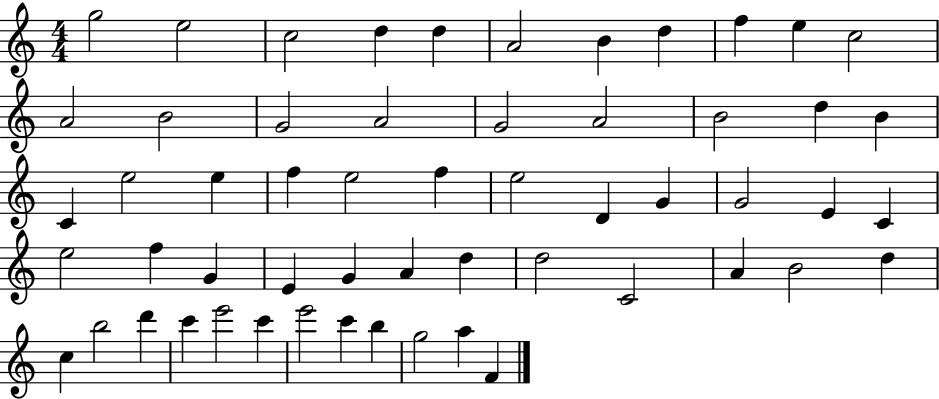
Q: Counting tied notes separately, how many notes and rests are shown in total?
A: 56